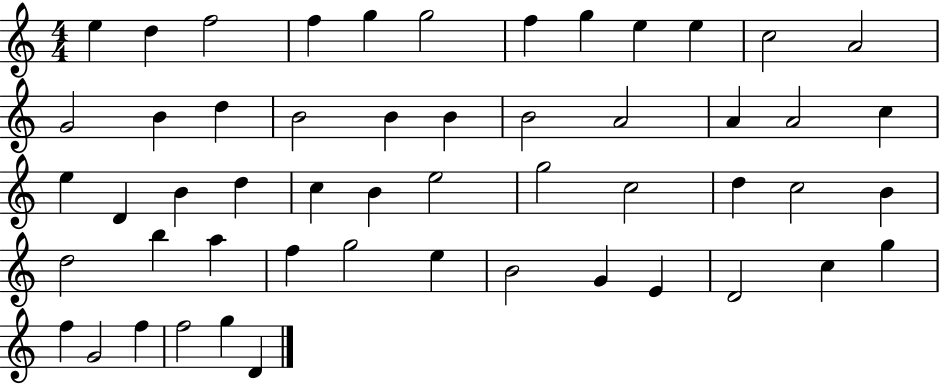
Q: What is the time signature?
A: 4/4